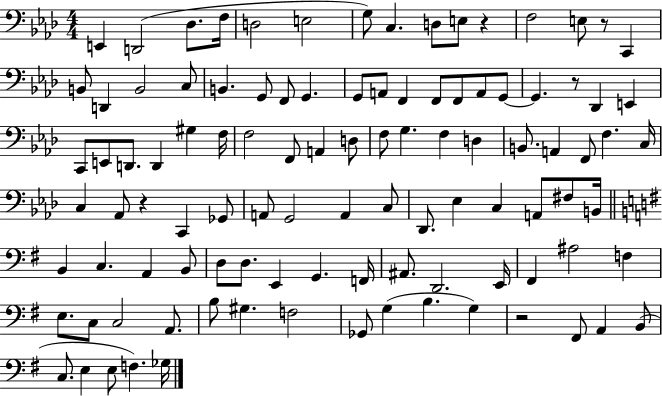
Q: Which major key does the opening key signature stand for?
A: Ab major